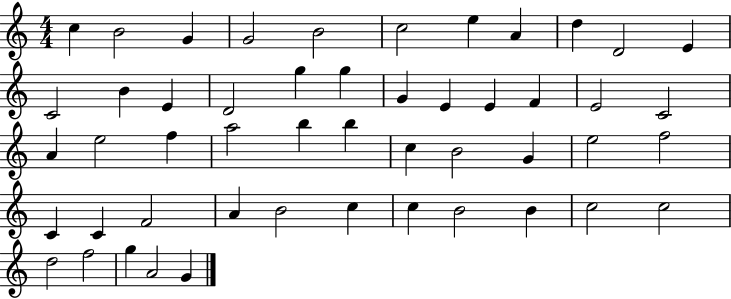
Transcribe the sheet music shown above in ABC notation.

X:1
T:
M:4/4
L:1/8
K:C
c2 B4 G2 | G4 B4 | c4 e2 A2 | d2 D4 E2 |
C4 B2 E2 | D4 g2 g2 | G2 E2 E2 F2 | E4 C4 |
A2 e4 f2 | a4 b2 b2 | c2 B4 G2 | e4 f4 |
C2 C2 F4 | A2 B4 c2 | c2 B4 B2 | c4 c4 |
d4 f4 | g2 A4 G2 |]